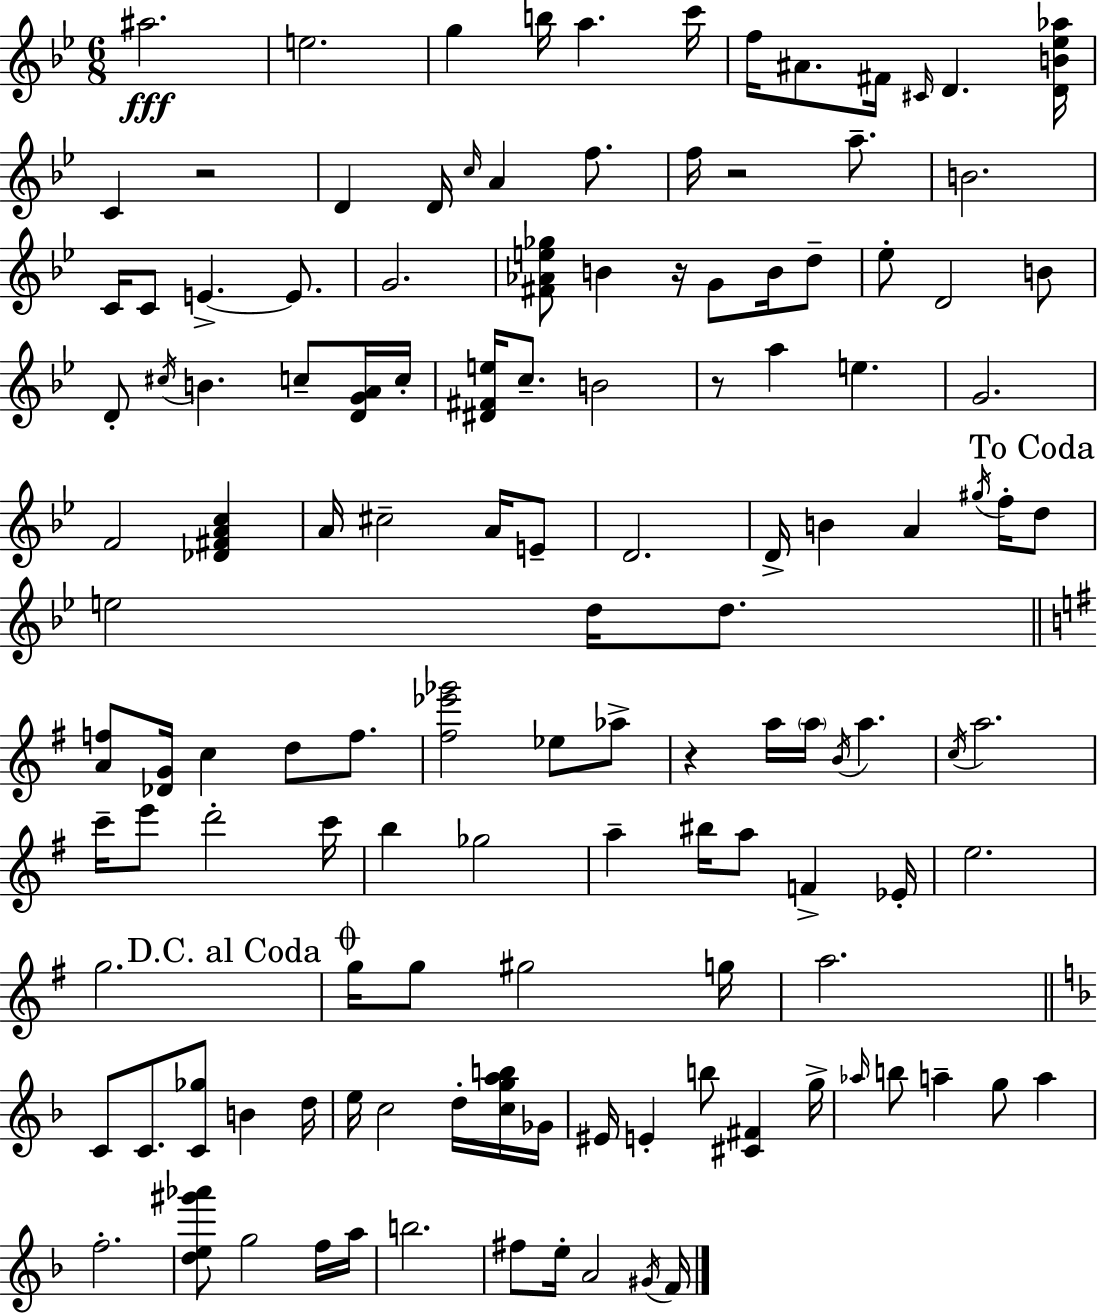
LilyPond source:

{
  \clef treble
  \numericTimeSignature
  \time 6/8
  \key bes \major
  ais''2.\fff | e''2. | g''4 b''16 a''4. c'''16 | f''16 ais'8. fis'16 \grace { cis'16 } d'4. <d' b' ees'' aes''>16 | \break c'4 r2 | d'4 d'16 \grace { c''16 } a'4 f''8. | f''16 r2 a''8.-- | b'2. | \break c'16 c'8 e'4.->~ e'8. | g'2. | <fis' aes' e'' ges''>8 b'4 r16 g'8 b'16 d''8-- | ees''8-. d'2 b'8 | \break d'8-. \acciaccatura { cis''16 } b'4. c''8-- <d' g' a'>16 c''16-. | <dis' fis' e''>16 c''8.-- b'2 | r8 a''4 e''4. | g'2. | \break f'2 <des' fis' a' c''>4 | a'16 cis''2-- a'16 e'8-- | d'2. | d'16-> b'4 a'4 \acciaccatura { gis''16 } f''16-. d''8 | \break \once \override Score.RehearsalMark.break-visibility = #begin-of-line-invisible \once \override Score.RehearsalMark.self-alignment-X = #RIGHT \mark "To Coda" e''2 d''16 d''8. | \bar "||" \break \key g \major <a' f''>8 <des' g'>16 c''4 d''8 f''8. | <fis'' ees''' ges'''>2 ees''8 aes''8-> | r4 a''16 \parenthesize a''16 \acciaccatura { b'16 } a''4. | \acciaccatura { c''16 } a''2. | \break c'''16-- e'''8 d'''2-. c'''16 | b''4 ges''2 | a''4-- bis''16 a''8 f'4-> ees'16-. | e''2. | \break g''2. | \once \override Score.RehearsalMark.break-visibility = #begin-of-line-invisible \once \override Score.RehearsalMark.self-alignment-X = #RIGHT \mark "D.C. al Coda" <>^\markup { \musicglyph "scripts.coda" } g''16 g''8 gis''2 g''16 | a''2. | \bar "||" \break \key f \major c'8 c'8. <c' ges''>8 b'4 d''16 | e''16 c''2 d''16-. <c'' g'' a'' b''>16 ges'16 | eis'16 e'4-. b''8 <cis' fis'>4 g''16-> | \grace { aes''16 } b''8 a''4-- g''8 a''4 | \break f''2.-. | <d'' e'' gis''' aes'''>8 g''2 f''16 a''16 | b''2. | fis''8 e''16-. a'2 \acciaccatura { gis'16 } f'16 | \break \bar "|."
}